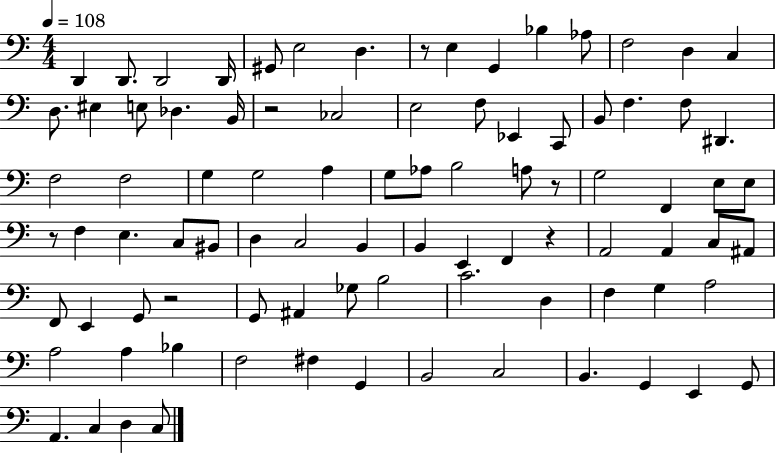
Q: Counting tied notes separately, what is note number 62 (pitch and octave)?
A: B3